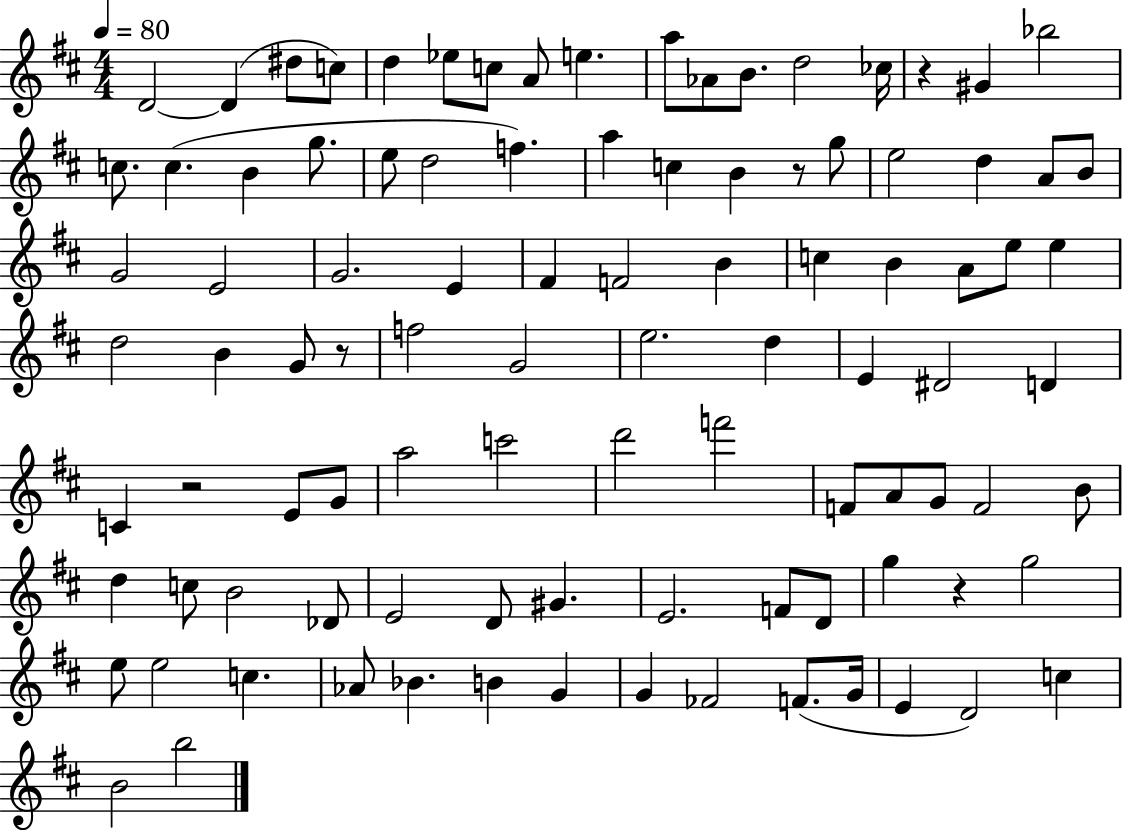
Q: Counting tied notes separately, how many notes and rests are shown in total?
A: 98